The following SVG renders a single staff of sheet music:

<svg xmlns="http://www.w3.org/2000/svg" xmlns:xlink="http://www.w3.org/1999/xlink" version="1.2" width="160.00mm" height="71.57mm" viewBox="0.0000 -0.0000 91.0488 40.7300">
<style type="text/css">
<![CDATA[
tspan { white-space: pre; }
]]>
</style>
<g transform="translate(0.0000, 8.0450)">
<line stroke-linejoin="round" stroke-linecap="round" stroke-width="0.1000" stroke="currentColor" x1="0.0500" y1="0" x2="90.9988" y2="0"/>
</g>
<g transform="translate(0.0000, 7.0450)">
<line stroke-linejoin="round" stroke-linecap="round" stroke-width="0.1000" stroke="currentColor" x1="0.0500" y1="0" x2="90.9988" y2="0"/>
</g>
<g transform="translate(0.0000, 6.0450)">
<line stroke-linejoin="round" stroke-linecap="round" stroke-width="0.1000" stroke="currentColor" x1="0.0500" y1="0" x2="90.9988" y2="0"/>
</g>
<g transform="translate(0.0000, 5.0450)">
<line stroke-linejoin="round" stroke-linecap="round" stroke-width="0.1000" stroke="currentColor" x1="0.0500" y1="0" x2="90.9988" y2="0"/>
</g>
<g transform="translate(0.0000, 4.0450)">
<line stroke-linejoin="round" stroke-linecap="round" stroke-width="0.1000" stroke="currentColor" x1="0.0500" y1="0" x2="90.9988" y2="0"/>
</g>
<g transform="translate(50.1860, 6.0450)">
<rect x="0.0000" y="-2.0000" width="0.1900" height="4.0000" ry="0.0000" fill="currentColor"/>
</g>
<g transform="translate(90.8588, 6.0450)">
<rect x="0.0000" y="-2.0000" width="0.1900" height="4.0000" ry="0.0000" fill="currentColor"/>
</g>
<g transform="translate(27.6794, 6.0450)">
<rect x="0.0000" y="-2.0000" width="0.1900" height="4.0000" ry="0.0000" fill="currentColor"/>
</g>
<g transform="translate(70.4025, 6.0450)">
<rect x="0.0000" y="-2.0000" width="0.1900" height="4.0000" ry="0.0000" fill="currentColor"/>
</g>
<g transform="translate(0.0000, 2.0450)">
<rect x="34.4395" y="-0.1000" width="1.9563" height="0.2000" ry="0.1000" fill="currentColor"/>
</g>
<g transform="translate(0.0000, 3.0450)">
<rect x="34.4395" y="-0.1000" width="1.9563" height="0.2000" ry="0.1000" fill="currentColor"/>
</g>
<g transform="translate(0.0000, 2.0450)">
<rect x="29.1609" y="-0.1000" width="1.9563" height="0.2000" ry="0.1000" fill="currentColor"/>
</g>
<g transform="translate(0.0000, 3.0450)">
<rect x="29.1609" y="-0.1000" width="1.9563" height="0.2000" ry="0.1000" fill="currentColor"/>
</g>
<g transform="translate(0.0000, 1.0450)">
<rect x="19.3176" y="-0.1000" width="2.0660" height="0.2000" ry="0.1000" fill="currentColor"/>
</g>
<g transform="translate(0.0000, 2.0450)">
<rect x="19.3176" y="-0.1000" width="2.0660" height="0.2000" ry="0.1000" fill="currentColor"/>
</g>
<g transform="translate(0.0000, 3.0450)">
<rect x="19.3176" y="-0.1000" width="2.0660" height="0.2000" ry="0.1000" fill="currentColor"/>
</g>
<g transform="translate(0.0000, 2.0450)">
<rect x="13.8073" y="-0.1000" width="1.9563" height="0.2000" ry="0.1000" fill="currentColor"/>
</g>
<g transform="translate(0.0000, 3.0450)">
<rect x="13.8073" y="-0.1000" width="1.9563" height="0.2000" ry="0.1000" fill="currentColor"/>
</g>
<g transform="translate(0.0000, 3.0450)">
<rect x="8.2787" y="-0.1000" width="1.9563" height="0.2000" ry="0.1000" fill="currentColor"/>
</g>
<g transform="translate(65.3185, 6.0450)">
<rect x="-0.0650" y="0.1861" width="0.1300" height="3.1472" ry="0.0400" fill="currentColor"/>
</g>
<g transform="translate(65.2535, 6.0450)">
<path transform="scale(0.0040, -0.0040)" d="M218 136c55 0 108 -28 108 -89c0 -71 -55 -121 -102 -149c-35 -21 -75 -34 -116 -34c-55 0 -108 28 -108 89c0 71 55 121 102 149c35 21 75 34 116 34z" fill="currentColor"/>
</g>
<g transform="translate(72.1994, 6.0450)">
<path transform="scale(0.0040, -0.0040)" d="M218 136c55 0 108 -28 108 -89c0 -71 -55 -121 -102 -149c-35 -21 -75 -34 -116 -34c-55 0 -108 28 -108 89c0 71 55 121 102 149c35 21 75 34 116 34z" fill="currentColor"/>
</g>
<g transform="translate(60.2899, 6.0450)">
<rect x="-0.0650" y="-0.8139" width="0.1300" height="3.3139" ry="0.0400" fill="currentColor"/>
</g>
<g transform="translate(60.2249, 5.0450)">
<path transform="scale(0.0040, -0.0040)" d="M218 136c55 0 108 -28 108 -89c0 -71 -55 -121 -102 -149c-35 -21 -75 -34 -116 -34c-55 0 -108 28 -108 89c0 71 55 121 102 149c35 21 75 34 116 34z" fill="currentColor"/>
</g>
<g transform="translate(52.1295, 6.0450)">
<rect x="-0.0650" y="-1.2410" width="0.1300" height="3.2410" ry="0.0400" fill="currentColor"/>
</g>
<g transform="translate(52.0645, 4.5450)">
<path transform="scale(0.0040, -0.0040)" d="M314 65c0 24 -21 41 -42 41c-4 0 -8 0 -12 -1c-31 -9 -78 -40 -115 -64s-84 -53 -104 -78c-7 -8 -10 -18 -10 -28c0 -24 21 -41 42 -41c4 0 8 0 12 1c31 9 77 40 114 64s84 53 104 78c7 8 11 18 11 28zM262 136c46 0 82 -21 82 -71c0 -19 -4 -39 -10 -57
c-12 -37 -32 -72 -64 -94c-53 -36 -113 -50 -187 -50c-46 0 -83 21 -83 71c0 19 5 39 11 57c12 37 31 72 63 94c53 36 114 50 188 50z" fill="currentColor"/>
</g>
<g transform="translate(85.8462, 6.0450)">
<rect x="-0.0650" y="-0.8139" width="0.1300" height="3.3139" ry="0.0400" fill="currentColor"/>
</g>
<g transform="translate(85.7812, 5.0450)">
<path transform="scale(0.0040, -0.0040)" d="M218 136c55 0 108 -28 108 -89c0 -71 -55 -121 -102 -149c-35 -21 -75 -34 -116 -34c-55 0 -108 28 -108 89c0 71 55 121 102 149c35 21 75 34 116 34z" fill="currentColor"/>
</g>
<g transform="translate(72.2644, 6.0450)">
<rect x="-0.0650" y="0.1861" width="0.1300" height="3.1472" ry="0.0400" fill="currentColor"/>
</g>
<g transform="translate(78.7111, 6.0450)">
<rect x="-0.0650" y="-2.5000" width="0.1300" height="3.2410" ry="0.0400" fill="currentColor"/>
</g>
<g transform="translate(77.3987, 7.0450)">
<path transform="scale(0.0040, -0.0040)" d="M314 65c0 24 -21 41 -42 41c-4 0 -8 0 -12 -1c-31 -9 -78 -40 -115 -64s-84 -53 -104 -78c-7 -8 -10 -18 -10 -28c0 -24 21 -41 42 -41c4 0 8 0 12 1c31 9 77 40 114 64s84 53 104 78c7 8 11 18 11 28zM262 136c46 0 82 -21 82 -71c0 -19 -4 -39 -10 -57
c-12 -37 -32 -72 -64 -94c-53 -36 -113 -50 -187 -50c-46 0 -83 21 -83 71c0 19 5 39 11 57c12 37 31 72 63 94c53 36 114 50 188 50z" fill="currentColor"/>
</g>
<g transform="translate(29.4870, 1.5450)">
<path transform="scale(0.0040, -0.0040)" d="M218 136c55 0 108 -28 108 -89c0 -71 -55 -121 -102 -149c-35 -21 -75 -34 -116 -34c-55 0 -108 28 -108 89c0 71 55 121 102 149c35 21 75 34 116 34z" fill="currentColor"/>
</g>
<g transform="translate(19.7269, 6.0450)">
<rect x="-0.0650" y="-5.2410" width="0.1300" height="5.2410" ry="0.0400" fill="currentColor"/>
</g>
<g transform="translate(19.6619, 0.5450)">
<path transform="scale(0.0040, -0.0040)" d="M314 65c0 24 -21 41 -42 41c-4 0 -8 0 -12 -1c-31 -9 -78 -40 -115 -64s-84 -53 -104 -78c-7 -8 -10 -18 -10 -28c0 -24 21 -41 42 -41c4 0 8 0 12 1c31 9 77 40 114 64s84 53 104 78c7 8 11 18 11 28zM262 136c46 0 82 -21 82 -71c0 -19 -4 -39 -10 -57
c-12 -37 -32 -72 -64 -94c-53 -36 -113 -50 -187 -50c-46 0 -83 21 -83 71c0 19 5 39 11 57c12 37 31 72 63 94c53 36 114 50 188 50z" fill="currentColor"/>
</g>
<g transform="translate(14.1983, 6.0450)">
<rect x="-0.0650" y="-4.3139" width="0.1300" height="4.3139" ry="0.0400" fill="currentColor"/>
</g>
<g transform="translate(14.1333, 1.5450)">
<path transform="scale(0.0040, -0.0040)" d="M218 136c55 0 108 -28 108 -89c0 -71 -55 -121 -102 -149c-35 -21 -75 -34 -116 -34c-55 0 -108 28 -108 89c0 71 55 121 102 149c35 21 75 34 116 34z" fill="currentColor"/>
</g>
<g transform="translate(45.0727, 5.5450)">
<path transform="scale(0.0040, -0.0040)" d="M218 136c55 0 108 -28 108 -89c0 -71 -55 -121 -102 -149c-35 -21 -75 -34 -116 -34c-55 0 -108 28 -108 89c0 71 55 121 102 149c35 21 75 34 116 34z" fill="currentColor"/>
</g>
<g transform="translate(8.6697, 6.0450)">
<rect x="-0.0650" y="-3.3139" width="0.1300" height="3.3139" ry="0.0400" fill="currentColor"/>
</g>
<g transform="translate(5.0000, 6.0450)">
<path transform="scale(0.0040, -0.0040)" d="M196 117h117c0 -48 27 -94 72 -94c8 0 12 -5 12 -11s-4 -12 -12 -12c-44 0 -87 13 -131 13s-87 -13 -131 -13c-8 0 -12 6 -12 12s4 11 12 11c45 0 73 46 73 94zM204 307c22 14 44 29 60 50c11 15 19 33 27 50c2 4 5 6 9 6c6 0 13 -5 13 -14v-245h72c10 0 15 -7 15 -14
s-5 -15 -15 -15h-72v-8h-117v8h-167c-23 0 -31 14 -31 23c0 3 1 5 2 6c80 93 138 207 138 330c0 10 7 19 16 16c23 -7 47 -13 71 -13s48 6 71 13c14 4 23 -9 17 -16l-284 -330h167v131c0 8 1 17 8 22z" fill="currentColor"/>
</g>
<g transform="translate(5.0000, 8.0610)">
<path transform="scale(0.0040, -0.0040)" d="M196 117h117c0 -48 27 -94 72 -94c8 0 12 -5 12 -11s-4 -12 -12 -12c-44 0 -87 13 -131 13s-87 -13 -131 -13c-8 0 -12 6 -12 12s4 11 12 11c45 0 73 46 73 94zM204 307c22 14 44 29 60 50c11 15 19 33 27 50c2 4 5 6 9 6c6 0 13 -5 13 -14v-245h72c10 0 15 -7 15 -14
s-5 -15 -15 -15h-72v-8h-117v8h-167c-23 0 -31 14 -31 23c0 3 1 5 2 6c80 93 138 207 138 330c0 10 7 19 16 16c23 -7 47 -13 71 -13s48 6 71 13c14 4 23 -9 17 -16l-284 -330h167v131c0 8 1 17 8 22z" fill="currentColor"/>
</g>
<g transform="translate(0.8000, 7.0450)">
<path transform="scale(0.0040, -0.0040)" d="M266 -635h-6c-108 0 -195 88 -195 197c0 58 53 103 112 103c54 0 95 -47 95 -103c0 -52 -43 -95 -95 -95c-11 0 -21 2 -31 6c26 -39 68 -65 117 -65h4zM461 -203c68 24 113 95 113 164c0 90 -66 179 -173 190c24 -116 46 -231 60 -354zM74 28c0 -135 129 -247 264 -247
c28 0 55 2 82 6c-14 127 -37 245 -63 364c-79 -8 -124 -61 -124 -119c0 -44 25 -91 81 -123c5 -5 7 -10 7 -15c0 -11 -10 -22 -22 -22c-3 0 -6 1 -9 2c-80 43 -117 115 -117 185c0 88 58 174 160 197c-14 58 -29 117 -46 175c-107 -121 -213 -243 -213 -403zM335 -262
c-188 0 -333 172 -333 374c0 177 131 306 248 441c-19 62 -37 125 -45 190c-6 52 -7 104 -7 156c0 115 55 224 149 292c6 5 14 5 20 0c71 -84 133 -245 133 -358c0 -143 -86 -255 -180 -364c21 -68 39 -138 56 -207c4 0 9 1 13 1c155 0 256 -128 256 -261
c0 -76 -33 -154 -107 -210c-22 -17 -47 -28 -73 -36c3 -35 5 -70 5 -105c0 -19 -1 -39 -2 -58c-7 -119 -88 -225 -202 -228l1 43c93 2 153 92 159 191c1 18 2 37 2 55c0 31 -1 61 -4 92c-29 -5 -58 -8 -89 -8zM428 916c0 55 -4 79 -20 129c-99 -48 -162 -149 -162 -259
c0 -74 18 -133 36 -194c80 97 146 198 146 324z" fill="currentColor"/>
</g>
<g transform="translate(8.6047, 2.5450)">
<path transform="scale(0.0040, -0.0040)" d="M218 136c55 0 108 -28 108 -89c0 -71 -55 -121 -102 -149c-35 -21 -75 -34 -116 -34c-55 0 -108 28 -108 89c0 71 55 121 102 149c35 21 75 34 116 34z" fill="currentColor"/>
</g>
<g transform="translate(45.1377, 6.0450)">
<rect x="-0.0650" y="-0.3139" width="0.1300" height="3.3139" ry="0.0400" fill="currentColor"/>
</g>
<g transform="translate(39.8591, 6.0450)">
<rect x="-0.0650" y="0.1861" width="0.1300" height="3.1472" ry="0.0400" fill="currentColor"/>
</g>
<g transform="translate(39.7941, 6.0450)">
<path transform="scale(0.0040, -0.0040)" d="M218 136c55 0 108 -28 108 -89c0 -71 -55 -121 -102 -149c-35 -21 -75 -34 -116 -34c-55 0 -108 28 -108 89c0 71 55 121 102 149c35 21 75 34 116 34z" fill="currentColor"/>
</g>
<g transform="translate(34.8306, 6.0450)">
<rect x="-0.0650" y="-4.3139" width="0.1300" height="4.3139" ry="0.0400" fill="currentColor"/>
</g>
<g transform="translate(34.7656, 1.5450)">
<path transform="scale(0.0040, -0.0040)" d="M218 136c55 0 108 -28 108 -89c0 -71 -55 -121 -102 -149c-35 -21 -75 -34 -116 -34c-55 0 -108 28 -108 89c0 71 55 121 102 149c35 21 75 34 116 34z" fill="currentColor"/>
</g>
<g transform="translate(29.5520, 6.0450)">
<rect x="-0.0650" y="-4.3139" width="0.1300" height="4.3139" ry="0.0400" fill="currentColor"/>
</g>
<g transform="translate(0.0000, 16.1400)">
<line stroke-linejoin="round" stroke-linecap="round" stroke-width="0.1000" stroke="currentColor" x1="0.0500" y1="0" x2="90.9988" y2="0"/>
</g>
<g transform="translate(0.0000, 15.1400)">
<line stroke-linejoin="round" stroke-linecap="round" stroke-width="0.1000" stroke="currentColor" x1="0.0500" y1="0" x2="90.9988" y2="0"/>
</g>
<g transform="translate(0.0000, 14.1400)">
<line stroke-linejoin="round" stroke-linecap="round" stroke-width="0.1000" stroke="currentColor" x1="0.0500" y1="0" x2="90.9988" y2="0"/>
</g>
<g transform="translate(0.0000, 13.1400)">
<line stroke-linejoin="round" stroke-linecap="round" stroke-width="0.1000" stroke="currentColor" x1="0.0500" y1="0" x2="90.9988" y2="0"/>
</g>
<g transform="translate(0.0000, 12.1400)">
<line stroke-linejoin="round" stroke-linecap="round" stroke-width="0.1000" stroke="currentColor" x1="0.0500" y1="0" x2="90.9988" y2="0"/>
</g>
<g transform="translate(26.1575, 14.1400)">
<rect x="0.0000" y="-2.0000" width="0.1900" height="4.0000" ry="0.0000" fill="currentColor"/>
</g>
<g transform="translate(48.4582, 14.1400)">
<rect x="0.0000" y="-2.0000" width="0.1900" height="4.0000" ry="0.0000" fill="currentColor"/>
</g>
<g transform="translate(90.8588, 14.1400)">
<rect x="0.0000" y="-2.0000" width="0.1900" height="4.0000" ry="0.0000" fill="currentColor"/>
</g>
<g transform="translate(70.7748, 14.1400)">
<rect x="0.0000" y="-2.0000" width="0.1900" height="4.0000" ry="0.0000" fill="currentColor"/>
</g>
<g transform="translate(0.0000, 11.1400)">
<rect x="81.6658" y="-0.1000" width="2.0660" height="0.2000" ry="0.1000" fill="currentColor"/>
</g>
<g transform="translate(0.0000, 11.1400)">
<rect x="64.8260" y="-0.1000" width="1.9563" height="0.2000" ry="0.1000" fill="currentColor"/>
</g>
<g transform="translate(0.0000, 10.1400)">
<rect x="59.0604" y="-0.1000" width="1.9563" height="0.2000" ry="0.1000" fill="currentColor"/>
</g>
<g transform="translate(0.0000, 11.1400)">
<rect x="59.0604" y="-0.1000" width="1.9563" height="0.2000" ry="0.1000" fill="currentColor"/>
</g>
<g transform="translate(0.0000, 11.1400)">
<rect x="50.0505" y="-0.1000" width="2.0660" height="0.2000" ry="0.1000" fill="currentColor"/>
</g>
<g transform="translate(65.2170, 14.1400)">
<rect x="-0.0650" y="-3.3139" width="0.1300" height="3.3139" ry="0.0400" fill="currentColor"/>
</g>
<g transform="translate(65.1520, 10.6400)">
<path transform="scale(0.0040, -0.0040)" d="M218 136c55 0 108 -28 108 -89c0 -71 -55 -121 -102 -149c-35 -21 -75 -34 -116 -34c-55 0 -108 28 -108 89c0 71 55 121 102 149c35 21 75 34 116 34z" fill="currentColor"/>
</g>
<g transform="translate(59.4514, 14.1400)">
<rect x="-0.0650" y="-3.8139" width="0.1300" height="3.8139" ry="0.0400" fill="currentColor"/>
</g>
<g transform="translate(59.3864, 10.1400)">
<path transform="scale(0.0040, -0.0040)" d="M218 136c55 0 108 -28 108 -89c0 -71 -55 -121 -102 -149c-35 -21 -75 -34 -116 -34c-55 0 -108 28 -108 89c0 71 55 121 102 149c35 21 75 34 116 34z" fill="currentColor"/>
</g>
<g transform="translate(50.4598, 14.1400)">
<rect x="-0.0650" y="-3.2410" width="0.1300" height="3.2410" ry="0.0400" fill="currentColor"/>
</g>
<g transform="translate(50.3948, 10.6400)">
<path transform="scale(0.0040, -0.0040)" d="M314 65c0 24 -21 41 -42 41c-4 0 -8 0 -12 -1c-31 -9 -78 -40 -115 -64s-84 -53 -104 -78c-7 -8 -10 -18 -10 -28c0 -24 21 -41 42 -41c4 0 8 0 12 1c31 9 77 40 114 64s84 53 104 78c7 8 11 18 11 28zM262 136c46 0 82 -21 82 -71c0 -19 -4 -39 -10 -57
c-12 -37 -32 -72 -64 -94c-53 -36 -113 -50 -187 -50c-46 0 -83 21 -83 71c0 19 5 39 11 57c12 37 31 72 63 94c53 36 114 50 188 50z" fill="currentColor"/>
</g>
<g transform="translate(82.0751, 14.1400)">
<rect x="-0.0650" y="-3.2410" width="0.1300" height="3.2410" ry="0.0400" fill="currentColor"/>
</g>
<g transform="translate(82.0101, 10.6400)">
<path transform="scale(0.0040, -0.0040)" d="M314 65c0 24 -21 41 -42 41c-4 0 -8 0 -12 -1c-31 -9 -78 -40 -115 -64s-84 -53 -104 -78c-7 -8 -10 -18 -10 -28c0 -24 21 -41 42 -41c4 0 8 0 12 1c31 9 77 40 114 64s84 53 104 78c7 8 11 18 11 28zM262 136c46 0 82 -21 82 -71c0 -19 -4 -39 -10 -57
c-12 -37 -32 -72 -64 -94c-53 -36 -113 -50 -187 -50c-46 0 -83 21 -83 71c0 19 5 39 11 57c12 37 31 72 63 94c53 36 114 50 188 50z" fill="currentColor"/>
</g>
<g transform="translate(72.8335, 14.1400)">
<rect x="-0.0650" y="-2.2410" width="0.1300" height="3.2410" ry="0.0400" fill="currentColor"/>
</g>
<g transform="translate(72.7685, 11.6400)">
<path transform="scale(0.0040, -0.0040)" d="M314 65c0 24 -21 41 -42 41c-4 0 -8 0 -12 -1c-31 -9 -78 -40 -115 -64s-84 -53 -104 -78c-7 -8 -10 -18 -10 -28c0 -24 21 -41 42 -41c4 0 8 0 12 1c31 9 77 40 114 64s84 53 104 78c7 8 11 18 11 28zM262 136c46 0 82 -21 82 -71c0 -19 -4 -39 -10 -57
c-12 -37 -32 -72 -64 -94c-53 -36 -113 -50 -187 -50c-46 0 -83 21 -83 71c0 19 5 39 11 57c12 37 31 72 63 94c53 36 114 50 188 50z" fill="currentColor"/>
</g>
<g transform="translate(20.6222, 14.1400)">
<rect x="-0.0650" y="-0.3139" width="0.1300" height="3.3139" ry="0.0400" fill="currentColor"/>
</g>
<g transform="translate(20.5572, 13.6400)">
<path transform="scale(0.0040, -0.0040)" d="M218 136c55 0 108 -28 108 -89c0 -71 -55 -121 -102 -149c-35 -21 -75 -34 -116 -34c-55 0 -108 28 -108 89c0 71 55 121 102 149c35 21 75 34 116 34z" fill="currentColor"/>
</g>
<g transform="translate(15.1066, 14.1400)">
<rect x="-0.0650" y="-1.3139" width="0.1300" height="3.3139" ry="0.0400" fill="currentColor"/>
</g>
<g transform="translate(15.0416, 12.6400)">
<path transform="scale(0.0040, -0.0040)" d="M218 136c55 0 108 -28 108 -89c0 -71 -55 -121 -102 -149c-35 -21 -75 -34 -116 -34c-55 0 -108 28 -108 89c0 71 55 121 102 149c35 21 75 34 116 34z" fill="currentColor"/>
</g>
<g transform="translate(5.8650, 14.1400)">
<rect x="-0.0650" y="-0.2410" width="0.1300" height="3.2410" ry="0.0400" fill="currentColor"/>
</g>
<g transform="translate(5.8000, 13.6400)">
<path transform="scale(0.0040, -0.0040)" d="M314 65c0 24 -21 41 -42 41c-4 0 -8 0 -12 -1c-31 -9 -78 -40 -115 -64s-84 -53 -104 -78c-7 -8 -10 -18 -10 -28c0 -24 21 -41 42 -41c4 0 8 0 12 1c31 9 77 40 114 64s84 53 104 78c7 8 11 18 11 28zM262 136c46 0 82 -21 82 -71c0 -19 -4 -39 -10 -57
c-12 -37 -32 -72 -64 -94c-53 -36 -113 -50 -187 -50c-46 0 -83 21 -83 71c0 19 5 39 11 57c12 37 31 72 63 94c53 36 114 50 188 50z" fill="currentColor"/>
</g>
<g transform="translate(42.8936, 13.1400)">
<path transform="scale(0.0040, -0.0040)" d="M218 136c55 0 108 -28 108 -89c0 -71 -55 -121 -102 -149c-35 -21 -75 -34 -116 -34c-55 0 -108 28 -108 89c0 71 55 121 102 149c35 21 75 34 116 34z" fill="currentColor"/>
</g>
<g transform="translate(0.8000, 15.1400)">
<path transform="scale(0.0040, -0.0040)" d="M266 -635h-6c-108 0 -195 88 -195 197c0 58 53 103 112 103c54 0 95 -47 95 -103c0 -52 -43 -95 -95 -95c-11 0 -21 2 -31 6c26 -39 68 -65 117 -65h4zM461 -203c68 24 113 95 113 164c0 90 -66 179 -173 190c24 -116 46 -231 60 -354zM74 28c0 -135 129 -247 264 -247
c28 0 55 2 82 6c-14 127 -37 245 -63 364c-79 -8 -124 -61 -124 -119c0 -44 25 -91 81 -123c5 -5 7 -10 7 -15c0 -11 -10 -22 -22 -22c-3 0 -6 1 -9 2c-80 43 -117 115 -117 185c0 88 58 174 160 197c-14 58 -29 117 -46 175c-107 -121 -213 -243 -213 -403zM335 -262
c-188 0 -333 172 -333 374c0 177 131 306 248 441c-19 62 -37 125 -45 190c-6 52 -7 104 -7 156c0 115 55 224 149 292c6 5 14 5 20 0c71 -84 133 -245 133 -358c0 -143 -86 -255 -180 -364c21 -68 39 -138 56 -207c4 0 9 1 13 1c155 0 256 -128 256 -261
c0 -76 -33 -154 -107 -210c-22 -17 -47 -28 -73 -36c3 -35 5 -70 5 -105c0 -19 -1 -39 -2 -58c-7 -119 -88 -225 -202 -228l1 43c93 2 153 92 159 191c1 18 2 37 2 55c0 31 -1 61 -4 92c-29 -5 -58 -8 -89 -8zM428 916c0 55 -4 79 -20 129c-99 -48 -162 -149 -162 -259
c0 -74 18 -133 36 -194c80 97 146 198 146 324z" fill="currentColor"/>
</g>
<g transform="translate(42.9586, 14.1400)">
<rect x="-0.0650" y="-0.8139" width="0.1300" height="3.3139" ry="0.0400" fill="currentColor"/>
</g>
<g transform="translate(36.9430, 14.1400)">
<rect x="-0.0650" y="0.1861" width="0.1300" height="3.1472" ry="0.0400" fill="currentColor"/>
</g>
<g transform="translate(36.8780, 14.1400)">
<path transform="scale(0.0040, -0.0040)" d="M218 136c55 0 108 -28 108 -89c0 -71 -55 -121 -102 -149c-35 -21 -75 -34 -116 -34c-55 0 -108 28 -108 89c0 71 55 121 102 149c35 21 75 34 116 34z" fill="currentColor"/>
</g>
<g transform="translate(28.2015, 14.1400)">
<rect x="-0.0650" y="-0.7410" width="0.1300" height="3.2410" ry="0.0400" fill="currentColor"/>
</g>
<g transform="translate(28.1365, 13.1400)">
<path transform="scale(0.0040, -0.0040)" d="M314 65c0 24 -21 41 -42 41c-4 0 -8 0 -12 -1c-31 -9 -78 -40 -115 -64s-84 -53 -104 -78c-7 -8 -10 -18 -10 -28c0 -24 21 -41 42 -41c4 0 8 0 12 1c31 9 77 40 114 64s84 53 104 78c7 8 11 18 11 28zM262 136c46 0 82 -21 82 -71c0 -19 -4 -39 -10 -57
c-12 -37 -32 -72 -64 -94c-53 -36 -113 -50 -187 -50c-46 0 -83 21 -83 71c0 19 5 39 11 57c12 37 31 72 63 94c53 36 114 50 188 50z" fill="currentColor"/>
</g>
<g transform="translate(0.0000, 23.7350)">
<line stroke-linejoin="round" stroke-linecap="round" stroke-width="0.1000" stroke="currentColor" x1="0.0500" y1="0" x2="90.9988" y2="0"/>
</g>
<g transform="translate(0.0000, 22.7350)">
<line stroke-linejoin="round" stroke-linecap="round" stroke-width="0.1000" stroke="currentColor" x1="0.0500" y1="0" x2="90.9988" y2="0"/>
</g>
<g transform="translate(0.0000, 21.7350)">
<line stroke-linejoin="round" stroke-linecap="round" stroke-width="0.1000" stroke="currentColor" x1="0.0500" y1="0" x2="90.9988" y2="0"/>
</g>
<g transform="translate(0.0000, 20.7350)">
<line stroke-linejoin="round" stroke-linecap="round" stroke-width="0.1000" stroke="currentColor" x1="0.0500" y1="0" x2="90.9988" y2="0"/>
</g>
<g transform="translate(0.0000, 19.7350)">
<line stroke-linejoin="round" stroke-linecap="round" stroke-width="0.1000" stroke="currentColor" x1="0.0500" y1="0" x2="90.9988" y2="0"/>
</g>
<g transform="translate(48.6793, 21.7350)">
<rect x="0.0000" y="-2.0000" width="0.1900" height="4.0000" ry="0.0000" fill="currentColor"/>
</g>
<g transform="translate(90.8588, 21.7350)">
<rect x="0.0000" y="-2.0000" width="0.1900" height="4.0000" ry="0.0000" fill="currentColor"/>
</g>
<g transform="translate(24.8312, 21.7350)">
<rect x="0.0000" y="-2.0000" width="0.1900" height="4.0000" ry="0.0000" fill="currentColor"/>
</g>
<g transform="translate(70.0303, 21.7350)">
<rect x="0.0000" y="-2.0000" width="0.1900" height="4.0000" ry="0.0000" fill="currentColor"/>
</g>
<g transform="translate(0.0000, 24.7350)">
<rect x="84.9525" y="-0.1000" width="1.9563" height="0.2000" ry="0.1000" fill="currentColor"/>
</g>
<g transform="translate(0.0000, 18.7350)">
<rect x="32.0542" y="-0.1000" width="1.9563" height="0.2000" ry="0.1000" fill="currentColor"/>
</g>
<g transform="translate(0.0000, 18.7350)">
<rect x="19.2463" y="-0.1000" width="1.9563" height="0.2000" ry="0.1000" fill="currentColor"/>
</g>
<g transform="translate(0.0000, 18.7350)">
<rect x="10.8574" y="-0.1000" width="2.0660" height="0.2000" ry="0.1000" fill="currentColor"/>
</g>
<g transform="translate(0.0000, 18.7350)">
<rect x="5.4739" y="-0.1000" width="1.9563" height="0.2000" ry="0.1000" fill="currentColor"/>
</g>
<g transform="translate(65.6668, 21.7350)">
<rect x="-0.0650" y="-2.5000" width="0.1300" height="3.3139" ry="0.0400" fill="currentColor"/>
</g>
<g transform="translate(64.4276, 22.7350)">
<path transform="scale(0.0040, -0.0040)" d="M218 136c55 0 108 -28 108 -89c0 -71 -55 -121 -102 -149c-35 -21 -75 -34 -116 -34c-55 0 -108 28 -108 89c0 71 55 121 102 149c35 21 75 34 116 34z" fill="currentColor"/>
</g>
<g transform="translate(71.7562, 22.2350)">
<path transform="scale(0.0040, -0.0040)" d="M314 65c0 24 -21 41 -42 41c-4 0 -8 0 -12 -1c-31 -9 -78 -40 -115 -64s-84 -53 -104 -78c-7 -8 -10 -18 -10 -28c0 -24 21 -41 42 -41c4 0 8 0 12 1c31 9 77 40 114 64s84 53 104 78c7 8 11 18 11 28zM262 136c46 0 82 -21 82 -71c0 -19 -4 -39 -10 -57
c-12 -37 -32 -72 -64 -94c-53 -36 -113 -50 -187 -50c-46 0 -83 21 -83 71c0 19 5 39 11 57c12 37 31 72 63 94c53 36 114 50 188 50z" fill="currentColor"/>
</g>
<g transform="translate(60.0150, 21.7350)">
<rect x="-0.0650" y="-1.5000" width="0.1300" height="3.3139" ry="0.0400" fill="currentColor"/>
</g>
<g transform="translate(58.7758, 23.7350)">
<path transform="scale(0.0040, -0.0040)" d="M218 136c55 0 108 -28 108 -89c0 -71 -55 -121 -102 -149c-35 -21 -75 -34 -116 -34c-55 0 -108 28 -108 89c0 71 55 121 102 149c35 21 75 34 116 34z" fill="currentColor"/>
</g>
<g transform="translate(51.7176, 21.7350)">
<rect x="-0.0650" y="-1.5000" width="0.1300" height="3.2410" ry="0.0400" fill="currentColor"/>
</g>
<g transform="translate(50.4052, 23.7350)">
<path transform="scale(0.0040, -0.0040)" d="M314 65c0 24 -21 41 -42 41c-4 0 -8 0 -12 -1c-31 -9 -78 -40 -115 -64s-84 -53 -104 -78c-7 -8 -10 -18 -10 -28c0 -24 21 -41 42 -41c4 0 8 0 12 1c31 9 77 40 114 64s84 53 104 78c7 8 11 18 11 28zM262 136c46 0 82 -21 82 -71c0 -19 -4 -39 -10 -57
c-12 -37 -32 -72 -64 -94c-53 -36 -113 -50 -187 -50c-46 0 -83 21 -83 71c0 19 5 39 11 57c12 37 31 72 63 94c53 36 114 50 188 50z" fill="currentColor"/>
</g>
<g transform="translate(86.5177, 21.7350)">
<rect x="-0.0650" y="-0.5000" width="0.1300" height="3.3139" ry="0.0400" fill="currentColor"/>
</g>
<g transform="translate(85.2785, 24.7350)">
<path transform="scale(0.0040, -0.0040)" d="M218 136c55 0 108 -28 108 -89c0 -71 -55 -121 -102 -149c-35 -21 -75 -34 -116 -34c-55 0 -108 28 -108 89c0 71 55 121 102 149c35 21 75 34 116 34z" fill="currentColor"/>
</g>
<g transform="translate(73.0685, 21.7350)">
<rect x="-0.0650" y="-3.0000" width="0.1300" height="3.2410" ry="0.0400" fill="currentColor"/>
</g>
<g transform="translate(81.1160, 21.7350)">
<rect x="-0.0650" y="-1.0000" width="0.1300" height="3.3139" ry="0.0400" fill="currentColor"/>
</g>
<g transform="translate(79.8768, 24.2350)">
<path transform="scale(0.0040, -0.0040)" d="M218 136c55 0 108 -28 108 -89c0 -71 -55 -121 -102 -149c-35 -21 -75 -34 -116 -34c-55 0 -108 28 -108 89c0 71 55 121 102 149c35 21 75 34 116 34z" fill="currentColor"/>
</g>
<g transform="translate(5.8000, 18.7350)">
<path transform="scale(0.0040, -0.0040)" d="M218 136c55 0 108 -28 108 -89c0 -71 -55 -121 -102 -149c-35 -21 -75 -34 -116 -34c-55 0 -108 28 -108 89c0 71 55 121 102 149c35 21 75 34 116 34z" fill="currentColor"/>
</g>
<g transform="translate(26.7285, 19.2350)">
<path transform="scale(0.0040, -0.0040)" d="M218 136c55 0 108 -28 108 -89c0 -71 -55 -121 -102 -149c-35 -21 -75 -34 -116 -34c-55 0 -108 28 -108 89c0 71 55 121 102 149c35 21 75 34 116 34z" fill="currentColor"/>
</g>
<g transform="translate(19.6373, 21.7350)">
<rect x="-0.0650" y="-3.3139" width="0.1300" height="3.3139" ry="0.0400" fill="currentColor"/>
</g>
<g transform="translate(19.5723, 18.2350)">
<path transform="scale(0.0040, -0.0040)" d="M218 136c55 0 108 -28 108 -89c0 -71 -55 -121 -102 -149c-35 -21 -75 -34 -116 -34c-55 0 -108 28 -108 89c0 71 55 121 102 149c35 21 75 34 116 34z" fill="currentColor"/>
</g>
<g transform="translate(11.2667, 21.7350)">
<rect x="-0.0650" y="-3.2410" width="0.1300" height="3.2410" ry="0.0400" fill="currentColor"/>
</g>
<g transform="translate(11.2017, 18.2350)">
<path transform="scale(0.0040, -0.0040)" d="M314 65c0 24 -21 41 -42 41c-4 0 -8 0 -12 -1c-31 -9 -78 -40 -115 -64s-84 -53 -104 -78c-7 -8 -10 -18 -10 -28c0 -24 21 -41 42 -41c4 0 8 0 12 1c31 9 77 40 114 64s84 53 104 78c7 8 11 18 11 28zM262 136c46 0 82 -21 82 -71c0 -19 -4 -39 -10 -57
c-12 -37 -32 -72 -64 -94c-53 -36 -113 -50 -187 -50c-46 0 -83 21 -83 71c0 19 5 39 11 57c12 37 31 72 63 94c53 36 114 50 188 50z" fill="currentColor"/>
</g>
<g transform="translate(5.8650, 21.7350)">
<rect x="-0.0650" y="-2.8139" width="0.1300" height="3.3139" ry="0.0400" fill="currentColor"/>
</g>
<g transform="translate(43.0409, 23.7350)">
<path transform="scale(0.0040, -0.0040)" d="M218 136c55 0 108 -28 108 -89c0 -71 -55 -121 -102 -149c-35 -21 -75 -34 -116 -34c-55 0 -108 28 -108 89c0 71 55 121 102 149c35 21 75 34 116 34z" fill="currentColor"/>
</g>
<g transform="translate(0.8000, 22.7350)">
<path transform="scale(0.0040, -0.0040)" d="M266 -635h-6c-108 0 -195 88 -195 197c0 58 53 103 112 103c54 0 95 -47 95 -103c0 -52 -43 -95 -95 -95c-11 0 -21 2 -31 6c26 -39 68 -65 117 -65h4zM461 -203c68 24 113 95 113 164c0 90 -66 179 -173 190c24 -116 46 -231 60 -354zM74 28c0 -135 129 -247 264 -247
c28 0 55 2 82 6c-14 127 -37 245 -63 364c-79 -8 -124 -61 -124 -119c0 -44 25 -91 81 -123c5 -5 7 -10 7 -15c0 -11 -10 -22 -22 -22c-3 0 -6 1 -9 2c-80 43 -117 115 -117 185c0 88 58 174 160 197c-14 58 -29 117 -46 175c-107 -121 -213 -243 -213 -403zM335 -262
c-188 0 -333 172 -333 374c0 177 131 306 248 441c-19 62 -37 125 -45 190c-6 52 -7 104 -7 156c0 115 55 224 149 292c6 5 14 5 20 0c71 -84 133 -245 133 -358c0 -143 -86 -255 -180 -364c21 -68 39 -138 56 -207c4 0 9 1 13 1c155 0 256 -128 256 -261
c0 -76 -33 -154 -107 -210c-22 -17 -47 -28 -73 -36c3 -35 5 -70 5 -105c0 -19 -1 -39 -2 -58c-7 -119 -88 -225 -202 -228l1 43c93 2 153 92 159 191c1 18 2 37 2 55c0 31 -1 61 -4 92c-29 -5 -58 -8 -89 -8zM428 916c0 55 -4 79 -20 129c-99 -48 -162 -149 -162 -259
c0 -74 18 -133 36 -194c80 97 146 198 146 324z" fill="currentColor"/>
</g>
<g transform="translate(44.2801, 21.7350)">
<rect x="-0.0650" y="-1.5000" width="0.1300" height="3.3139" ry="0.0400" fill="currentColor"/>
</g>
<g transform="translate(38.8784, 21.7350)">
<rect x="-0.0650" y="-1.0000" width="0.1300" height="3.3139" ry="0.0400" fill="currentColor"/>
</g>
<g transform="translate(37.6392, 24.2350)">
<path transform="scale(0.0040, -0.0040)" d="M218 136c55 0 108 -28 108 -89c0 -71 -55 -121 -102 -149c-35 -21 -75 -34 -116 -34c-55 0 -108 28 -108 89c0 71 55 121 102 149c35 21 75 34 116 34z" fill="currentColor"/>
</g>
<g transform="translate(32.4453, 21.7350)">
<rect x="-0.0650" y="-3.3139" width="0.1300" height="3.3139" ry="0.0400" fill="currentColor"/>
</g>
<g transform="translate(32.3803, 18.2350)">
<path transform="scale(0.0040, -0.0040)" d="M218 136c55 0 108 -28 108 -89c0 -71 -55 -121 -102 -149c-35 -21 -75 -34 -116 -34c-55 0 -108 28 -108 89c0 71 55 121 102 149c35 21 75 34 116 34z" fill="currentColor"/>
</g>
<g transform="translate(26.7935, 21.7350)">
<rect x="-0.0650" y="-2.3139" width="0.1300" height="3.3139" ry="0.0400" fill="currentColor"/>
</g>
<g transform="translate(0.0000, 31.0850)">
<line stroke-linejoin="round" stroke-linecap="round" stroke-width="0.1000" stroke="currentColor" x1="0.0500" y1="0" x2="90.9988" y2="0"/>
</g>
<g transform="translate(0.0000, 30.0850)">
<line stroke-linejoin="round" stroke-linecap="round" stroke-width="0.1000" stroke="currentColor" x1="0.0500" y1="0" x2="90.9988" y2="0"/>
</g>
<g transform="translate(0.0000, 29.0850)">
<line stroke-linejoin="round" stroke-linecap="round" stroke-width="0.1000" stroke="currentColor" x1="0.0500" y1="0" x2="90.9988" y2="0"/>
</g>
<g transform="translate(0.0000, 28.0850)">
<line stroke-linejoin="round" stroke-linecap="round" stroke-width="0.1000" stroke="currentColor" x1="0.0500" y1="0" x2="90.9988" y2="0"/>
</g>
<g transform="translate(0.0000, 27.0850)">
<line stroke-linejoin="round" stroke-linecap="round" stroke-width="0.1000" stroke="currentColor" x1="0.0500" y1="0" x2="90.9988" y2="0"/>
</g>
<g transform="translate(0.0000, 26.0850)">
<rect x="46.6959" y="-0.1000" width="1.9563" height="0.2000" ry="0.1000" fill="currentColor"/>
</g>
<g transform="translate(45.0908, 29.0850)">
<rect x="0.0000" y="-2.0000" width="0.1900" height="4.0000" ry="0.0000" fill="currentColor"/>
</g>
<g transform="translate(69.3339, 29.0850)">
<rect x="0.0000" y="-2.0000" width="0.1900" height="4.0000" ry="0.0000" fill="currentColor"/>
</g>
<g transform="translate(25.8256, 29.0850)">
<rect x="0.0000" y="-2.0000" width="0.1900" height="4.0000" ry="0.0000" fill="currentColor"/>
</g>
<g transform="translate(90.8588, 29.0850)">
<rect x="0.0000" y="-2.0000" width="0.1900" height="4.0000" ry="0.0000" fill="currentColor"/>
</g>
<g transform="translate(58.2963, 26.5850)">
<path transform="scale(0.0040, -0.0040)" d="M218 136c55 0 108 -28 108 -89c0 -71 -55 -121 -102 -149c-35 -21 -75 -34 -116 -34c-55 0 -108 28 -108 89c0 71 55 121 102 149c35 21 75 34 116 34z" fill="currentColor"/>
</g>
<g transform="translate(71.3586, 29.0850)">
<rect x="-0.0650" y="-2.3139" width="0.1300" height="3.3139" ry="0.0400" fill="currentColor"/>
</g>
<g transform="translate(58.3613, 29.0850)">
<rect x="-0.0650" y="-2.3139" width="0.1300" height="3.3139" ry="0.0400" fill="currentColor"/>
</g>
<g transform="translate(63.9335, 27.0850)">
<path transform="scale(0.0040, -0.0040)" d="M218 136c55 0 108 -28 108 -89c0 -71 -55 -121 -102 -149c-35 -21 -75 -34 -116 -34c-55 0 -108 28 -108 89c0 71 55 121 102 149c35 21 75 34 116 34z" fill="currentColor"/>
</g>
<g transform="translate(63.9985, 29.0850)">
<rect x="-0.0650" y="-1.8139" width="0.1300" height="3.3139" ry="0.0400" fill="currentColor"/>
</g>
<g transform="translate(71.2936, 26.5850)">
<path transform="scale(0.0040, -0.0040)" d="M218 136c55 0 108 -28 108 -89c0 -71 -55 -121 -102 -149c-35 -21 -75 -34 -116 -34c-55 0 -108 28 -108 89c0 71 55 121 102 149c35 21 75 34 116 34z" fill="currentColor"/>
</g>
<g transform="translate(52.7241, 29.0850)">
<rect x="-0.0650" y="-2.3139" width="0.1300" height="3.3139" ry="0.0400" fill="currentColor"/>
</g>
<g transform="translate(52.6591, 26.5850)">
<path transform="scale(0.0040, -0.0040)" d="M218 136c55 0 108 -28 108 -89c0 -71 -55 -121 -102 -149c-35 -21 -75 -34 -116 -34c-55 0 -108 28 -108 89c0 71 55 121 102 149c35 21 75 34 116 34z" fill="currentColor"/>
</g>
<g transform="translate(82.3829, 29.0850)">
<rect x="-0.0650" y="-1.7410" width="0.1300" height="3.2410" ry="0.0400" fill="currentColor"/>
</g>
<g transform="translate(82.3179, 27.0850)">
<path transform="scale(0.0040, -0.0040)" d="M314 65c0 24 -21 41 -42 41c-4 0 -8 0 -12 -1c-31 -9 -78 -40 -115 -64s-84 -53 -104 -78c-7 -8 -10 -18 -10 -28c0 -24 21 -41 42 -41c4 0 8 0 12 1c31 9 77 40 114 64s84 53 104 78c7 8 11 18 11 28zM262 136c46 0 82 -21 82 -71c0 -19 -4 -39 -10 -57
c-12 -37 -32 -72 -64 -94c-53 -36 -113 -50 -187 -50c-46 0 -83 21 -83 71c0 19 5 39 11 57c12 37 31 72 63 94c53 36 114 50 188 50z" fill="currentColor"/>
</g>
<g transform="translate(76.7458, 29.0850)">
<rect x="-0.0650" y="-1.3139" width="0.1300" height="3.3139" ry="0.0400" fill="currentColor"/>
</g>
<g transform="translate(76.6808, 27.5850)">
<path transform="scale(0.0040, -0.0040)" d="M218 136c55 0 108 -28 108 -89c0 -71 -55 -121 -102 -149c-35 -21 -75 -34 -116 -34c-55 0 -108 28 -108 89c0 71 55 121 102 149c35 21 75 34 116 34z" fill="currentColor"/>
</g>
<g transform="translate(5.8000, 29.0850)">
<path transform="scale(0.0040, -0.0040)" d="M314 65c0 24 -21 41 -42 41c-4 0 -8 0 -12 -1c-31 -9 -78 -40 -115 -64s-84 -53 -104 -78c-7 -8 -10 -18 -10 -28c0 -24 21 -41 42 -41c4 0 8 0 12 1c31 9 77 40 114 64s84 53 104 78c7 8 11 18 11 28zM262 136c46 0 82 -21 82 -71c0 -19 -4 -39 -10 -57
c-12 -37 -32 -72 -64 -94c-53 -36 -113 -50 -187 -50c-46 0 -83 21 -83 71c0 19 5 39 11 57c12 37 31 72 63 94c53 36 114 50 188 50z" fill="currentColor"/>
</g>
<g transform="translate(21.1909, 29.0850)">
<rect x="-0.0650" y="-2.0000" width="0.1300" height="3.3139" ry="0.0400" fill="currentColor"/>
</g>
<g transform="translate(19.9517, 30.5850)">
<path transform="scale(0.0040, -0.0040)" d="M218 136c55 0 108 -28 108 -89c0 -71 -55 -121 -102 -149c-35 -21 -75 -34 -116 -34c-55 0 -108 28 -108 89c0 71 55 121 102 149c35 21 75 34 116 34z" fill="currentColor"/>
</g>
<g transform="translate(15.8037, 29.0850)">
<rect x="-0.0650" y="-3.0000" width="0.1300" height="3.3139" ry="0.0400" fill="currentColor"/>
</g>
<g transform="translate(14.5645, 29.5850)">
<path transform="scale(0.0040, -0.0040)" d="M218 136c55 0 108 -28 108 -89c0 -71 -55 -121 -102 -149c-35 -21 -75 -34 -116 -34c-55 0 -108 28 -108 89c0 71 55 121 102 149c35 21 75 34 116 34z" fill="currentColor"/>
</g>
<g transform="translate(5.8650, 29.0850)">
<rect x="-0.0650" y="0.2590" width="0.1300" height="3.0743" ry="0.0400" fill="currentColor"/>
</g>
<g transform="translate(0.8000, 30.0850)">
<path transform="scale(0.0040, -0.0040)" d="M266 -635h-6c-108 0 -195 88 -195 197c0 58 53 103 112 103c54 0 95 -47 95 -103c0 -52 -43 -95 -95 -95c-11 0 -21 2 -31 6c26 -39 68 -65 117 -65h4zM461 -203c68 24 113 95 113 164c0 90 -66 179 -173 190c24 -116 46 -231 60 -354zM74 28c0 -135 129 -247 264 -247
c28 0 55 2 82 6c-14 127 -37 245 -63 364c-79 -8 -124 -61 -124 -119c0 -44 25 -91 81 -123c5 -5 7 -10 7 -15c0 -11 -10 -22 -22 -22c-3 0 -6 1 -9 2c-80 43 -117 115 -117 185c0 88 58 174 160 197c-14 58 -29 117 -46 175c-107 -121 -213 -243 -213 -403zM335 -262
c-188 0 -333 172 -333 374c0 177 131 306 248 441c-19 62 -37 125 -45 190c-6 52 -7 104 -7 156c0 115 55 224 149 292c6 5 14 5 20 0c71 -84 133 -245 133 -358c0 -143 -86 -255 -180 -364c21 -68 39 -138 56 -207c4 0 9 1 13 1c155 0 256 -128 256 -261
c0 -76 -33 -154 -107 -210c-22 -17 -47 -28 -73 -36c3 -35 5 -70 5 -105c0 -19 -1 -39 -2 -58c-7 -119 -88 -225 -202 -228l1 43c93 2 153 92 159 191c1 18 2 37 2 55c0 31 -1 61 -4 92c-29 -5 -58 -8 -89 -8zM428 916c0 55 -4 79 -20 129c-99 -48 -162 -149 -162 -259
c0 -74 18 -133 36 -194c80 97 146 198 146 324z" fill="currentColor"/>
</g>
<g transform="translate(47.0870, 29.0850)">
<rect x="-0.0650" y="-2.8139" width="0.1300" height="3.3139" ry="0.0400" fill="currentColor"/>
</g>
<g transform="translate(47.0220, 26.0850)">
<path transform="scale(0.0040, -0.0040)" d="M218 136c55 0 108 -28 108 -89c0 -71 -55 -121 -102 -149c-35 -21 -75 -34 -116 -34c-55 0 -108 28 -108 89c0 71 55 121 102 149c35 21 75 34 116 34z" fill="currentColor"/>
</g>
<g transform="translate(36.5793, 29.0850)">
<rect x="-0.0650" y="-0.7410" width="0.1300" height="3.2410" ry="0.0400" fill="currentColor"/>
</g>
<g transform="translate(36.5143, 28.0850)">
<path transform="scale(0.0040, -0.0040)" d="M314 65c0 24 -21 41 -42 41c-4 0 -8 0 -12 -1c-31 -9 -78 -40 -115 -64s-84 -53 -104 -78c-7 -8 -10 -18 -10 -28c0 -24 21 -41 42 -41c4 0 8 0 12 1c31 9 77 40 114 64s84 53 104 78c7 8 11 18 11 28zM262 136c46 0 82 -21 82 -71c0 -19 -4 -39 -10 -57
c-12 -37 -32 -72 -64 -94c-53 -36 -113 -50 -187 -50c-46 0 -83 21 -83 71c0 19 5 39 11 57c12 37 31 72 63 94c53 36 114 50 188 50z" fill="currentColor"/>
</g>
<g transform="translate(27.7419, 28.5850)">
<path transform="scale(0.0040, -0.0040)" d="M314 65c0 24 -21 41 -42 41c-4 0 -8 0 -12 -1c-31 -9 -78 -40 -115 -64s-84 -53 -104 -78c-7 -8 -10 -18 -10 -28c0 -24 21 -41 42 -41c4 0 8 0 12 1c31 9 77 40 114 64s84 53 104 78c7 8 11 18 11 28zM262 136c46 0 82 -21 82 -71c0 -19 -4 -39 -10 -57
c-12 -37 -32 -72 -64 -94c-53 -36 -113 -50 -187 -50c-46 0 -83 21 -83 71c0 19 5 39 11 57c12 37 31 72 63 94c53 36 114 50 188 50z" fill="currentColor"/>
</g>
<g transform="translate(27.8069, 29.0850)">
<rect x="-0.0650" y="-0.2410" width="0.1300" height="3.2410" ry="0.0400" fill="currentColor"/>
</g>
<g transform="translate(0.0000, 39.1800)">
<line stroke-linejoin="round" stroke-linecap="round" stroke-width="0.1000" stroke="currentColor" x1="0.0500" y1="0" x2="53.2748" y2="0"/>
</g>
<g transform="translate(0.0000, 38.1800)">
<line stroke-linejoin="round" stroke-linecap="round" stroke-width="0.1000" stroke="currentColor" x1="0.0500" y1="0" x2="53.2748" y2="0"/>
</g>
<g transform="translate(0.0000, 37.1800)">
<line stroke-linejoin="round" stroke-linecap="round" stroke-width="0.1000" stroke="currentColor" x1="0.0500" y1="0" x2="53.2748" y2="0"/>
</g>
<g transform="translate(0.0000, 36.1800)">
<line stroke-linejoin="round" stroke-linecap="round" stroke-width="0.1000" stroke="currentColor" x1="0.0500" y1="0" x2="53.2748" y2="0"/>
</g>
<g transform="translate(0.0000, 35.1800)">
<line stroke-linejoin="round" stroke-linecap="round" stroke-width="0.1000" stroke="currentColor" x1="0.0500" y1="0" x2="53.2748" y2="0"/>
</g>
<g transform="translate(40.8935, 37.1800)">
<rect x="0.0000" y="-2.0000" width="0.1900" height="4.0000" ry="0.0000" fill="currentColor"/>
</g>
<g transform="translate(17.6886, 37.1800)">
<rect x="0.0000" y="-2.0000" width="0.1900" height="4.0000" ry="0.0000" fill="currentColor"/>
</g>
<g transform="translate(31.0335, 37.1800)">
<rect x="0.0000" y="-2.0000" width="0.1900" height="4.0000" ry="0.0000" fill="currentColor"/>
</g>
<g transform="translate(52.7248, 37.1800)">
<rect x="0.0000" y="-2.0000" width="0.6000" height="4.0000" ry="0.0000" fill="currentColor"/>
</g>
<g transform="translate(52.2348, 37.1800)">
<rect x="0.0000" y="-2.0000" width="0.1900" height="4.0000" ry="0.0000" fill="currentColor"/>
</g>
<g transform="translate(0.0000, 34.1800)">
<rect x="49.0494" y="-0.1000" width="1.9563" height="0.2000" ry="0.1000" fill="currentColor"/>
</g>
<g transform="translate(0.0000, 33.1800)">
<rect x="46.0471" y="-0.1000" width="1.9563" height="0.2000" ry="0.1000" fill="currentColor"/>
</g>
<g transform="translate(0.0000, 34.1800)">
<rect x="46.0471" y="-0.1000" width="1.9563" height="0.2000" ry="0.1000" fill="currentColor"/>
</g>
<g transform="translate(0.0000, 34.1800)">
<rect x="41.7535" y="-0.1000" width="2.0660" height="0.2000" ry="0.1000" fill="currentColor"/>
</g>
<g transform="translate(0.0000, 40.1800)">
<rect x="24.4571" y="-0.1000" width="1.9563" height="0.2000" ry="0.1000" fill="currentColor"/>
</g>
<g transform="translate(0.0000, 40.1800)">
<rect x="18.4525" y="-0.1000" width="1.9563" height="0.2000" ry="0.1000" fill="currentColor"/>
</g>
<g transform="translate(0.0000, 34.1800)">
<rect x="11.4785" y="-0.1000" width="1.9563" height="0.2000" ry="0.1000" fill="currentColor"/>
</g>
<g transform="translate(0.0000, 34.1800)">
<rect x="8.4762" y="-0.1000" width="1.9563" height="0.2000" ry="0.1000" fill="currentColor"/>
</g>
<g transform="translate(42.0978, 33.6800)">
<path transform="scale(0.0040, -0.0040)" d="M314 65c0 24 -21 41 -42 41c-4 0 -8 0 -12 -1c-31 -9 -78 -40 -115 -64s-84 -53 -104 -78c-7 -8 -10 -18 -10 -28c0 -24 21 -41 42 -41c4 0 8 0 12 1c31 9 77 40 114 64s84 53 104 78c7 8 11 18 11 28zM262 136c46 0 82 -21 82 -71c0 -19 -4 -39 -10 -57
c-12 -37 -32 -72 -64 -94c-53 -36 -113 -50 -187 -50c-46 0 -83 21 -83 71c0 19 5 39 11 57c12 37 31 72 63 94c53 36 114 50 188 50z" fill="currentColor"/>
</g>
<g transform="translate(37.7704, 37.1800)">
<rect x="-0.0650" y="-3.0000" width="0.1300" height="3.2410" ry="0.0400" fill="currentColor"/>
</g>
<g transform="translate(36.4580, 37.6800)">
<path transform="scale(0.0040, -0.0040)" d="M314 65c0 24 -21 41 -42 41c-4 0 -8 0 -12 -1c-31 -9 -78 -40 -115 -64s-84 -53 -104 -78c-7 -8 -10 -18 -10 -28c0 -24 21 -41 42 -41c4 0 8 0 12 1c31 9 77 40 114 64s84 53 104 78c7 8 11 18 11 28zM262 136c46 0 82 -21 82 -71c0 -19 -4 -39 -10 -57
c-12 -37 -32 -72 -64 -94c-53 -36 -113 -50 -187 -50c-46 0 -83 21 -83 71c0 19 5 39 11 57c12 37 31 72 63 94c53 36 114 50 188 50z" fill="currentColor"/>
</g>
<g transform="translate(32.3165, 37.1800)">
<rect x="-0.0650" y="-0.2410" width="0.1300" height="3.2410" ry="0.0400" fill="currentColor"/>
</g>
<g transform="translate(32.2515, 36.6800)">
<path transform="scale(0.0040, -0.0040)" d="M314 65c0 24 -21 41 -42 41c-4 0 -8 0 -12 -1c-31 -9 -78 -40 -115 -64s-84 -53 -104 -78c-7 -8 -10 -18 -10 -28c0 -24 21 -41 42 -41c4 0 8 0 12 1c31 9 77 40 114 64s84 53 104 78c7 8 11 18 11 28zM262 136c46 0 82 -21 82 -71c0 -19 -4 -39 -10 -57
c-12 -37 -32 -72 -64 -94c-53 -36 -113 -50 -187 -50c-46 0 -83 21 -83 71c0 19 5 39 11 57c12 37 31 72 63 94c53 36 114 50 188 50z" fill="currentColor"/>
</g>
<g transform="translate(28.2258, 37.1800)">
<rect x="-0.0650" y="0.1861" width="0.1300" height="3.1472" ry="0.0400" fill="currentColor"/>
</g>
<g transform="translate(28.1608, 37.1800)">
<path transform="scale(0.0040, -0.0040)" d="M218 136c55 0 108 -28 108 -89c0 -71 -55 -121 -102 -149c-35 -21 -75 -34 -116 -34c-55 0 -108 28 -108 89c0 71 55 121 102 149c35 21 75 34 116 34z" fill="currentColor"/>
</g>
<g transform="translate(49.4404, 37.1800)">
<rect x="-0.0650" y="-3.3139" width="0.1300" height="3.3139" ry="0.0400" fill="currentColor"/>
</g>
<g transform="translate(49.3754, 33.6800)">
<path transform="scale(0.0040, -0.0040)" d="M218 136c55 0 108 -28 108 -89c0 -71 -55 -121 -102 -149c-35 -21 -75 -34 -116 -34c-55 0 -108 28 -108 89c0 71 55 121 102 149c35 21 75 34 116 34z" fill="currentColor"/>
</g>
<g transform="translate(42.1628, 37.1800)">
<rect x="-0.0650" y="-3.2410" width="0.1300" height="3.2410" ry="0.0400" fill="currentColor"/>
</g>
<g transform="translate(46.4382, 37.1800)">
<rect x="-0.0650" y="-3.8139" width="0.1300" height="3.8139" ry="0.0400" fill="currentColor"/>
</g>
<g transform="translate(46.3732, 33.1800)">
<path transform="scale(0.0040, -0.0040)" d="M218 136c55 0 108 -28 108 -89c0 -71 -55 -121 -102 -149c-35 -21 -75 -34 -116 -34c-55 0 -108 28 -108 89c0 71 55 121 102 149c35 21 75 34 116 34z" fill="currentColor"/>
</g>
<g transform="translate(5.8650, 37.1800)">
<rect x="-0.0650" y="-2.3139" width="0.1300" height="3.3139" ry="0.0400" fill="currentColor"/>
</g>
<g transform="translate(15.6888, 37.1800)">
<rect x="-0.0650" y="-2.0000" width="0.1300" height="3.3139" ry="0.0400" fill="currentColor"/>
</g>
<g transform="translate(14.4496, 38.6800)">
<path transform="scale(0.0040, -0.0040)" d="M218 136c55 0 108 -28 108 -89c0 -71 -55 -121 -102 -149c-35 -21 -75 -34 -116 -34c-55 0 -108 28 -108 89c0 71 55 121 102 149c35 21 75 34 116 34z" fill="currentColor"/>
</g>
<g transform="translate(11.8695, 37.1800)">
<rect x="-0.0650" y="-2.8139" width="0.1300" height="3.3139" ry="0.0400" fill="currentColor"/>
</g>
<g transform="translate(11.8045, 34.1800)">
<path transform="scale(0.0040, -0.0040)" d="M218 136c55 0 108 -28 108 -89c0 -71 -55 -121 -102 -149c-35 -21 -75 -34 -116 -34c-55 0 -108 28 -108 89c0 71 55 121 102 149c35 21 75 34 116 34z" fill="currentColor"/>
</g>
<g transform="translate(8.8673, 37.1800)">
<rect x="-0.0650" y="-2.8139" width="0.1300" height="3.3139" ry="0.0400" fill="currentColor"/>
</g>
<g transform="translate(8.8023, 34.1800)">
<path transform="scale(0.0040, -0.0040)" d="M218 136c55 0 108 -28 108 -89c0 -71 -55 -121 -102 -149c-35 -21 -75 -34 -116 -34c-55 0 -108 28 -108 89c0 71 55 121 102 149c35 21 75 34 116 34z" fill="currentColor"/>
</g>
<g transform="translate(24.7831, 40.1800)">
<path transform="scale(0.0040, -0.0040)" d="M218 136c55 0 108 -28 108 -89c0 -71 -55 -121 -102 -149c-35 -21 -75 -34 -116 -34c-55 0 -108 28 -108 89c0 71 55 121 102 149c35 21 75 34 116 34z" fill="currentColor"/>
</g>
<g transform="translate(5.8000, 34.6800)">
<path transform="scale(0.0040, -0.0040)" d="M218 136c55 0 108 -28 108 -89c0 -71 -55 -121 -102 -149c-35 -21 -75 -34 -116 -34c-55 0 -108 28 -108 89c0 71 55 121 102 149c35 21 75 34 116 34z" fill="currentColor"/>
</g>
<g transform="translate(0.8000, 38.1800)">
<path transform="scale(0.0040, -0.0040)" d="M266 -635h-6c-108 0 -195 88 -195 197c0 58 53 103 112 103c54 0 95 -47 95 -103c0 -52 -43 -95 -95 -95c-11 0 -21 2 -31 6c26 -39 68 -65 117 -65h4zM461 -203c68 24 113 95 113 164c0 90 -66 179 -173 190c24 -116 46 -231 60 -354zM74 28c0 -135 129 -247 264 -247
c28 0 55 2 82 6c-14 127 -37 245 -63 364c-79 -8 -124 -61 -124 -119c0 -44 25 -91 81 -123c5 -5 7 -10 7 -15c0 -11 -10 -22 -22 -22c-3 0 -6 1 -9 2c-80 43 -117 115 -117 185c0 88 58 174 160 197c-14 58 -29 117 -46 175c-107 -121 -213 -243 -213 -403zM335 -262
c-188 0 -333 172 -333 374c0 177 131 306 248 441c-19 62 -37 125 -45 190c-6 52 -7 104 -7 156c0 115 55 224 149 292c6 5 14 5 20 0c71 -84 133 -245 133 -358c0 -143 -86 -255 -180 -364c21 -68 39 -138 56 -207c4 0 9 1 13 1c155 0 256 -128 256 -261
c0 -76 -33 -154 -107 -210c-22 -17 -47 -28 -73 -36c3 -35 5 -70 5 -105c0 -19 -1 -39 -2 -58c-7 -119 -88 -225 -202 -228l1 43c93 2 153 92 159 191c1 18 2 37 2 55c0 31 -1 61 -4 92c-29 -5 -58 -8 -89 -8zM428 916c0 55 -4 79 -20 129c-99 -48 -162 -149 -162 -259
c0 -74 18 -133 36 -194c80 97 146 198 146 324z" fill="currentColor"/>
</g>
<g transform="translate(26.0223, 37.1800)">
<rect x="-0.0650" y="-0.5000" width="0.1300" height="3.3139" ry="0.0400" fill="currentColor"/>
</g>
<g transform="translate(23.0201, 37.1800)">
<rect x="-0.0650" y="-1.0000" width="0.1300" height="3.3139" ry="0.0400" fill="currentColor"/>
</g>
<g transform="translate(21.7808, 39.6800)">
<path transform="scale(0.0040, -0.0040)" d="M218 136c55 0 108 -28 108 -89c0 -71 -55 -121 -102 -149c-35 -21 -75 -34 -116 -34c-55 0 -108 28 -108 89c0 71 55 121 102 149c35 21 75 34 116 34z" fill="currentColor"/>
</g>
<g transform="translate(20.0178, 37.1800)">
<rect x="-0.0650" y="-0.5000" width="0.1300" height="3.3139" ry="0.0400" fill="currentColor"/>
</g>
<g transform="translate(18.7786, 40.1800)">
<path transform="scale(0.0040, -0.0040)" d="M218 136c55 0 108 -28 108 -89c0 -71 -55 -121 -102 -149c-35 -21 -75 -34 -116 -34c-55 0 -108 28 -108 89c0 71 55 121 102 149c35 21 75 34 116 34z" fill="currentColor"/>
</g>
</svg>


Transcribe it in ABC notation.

X:1
T:
M:4/4
L:1/8
K:C
b2 d'2 f'4 | d'2 d'2 B2 c2 | e4 d2 B2 | B2 G4 d2 |
c4 e2 c2 | d4 B2 d2 | b4 c'2 b2 | g4 b4 |
a2 b4 b2 | g2 b2 D2 E2 | E4 E2 G2 | A4 D2 C2 |
B4 A2 F2 | c4 d4 | a2 g2 g2 f2 | g2 e2 f4 |
g2 a2 a2 F2 | C2 D2 C2 B2 | c4 A4 | b4 c'2 b2 |]